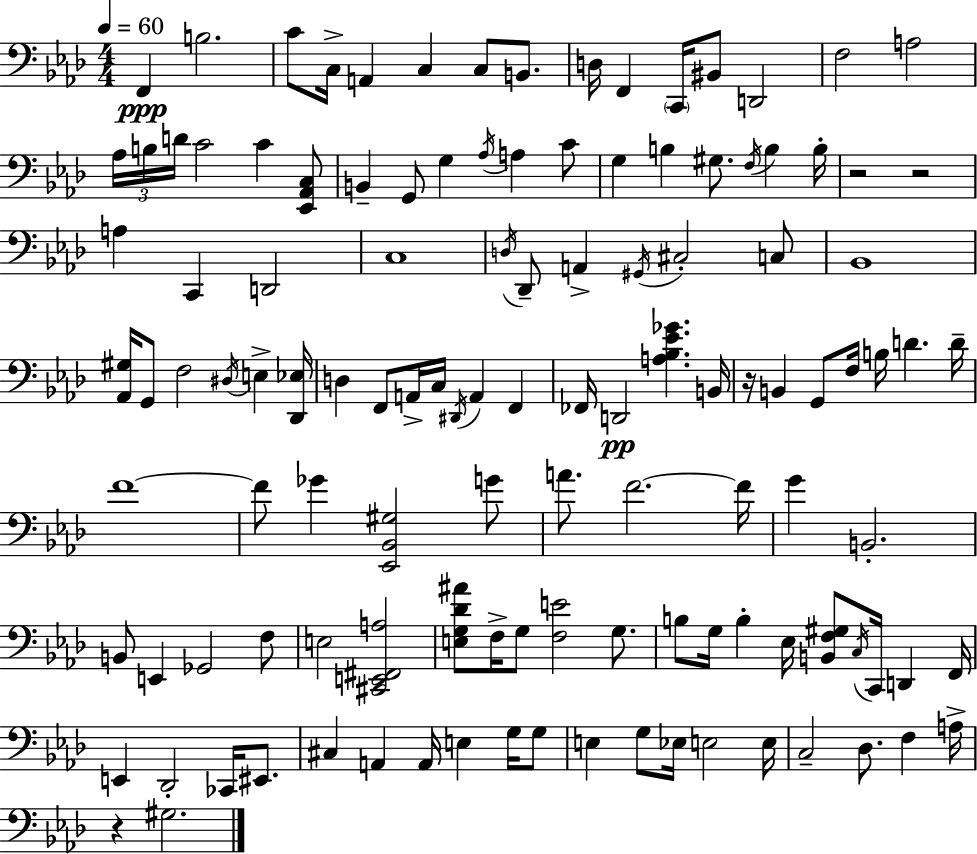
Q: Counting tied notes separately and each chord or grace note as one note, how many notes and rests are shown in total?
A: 121